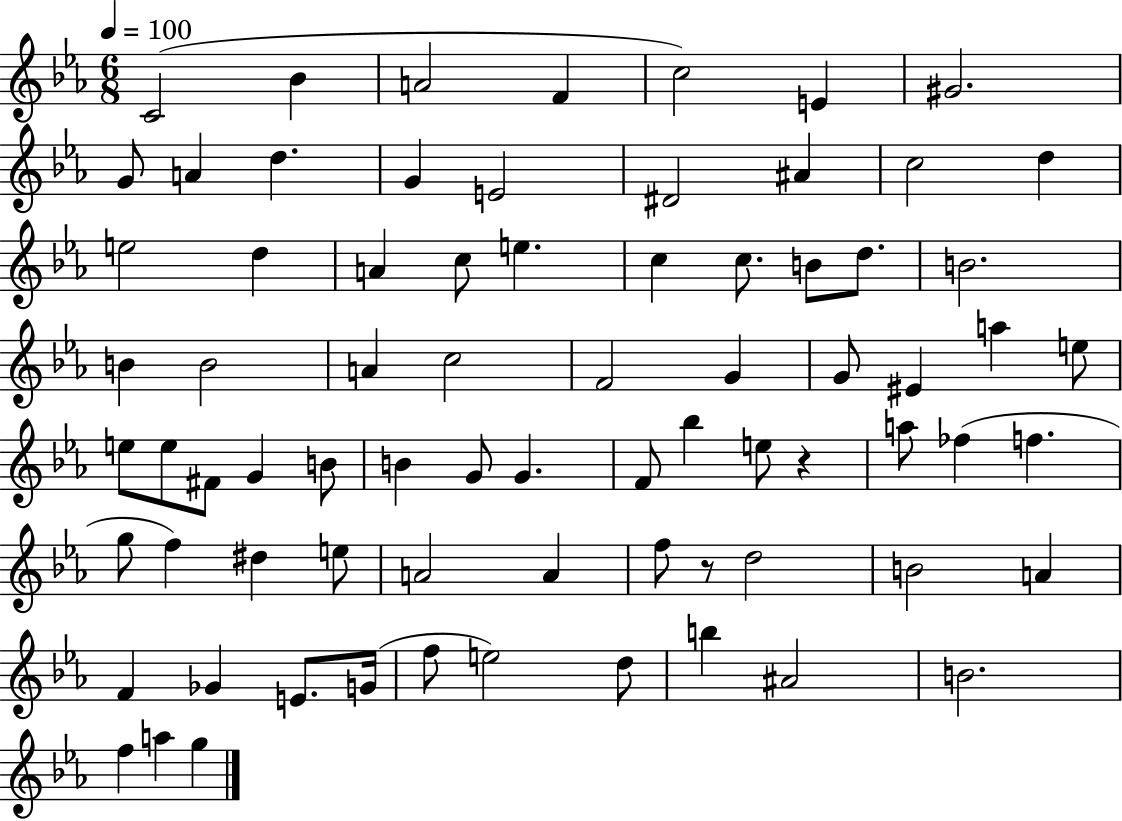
C4/h Bb4/q A4/h F4/q C5/h E4/q G#4/h. G4/e A4/q D5/q. G4/q E4/h D#4/h A#4/q C5/h D5/q E5/h D5/q A4/q C5/e E5/q. C5/q C5/e. B4/e D5/e. B4/h. B4/q B4/h A4/q C5/h F4/h G4/q G4/e E#4/q A5/q E5/e E5/e E5/e F#4/e G4/q B4/e B4/q G4/e G4/q. F4/e Bb5/q E5/e R/q A5/e Fb5/q F5/q. G5/e F5/q D#5/q E5/e A4/h A4/q F5/e R/e D5/h B4/h A4/q F4/q Gb4/q E4/e. G4/s F5/e E5/h D5/e B5/q A#4/h B4/h. F5/q A5/q G5/q